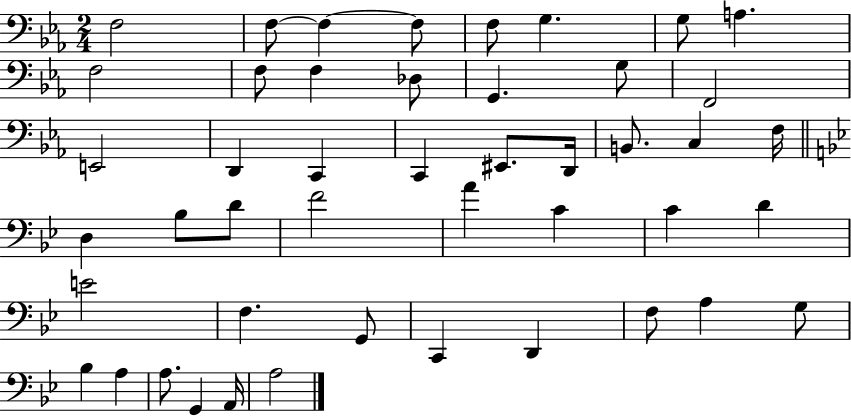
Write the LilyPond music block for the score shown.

{
  \clef bass
  \numericTimeSignature
  \time 2/4
  \key ees \major
  f2 | f8~ f4~ f8 | f8 g4. | g8 a4. | \break f2 | f8 f4 des8 | g,4. g8 | f,2 | \break e,2 | d,4 c,4 | c,4 eis,8. d,16 | b,8. c4 f16 | \break \bar "||" \break \key bes \major d4 bes8 d'8 | f'2 | a'4 c'4 | c'4 d'4 | \break e'2 | f4. g,8 | c,4 d,4 | f8 a4 g8 | \break bes4 a4 | a8. g,4 a,16 | a2 | \bar "|."
}